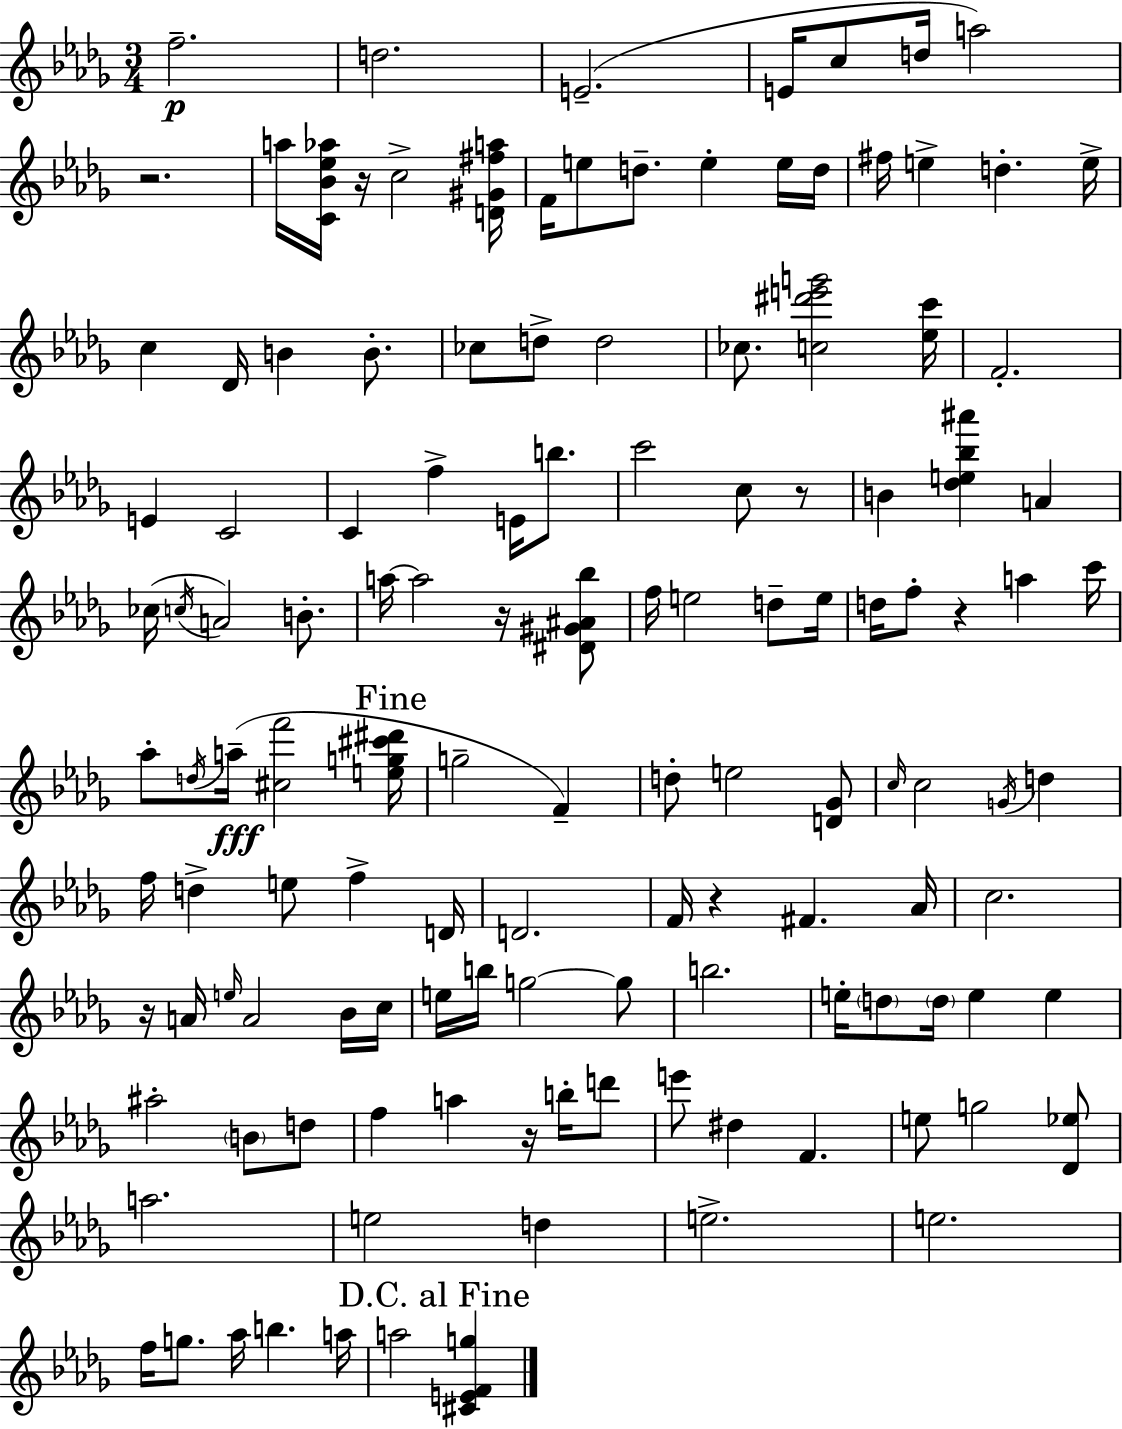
X:1
T:
M:3/4
L:1/8
K:Bbm
!p!!tenuto!f6 | =d6 | (!tenuto!=E6 | =E/2 c =d/2 =a4) |
z6 | =a/2 [CBe_a]/2 z/2 !accent!c4 [=D^G^f=a]/2 | F/2 =e !tenuto!=d3/2 .=e2 =e/2 =d/2 | ^f/2 !accent!=e2 .=d3 !accent!=e/2 |
c2 D/2 =B2 .=B3/2 | _c !accent!=d =d4 | _c3/2 [=c^d'=e'=g']4 [_e=c']/2 | .F6 |
=E2 C4 | C2 !accent!f2 =E/2 =b3/2 | c'4 c z | =B2 [d=e_b^a']2 =A2 |
(_c/2 {/=c/2} =A4) .=B3/2 | =a/2- =a4 z/2 [^D^G^Ab] | f/2 =e4 !tenuto!=d =e/2 | =d/2 .f z2 =a2 c'/2 |
.a {/=d/2} (!fff!!tenuto!=a/2 [^cf']4 [=e=g^c'^d']/2 "^Fine"| !tenuto!=g4 !tenuto!F2) | .=d =e4 [=DG] | {c/2} c4 {/=G/2} =d2 |
f/2 !accent!=d2 =e !accent!f2 =D/2 | =D6 | F/2 z2 ^F3 A/2 | c6 |
z/2 =A/2 {=e/2} =A4 B/2 c/2 | =e/2 =b/2 =g4- =g | =b6 | .=e/2 =d =d/2 =e2 =e2 |
.^a4 =B =d | f2 =a2 z/2 .=b/2 =d' | =e' ^d2 F3 | =e =g4 [D_e] |
=a6 | =e4 =d2 | !accent!=e6 | =e6 |
f/2 =g3/2 a/2 =b3 =a/2 | =a4 [^C=EF=g]2 "^D.C. al Fine"|]